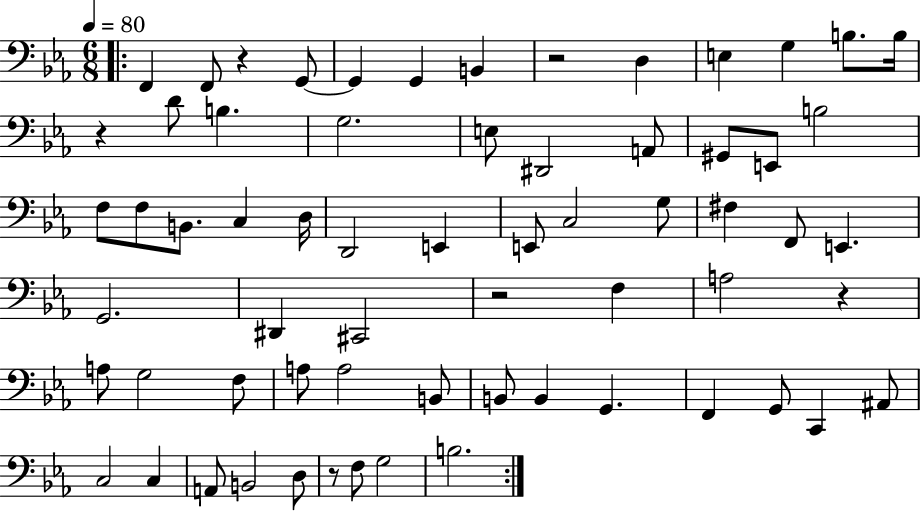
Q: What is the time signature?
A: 6/8